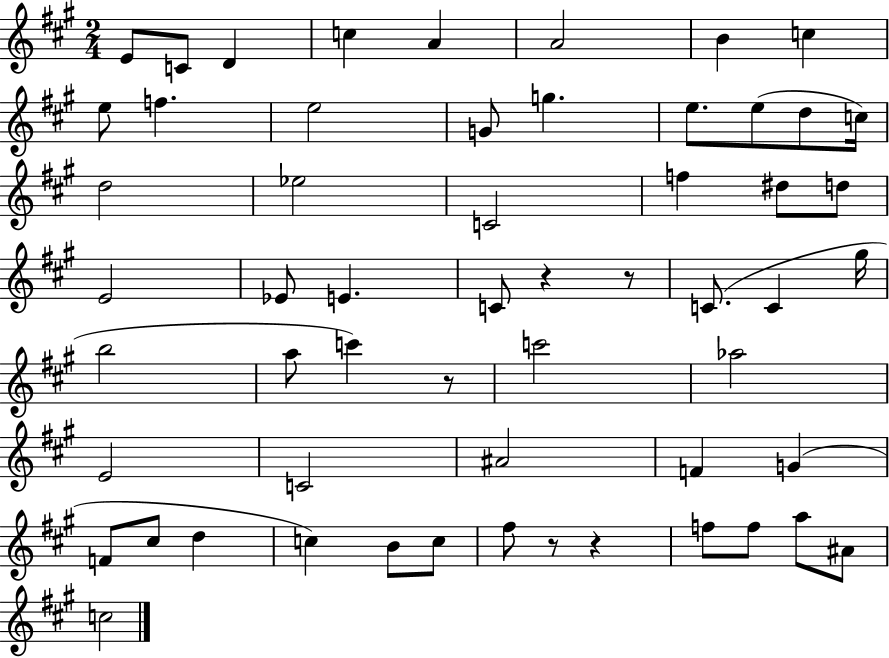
E4/e C4/e D4/q C5/q A4/q A4/h B4/q C5/q E5/e F5/q. E5/h G4/e G5/q. E5/e. E5/e D5/e C5/s D5/h Eb5/h C4/h F5/q D#5/e D5/e E4/h Eb4/e E4/q. C4/e R/q R/e C4/e. C4/q G#5/s B5/h A5/e C6/q R/e C6/h Ab5/h E4/h C4/h A#4/h F4/q G4/q F4/e C#5/e D5/q C5/q B4/e C5/e F#5/e R/e R/q F5/e F5/e A5/e A#4/e C5/h